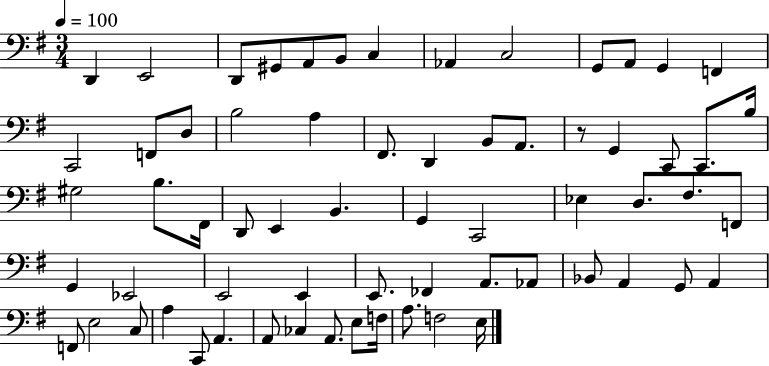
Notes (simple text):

D2/q E2/h D2/e G#2/e A2/e B2/e C3/q Ab2/q C3/h G2/e A2/e G2/q F2/q C2/h F2/e D3/e B3/h A3/q F#2/e. D2/q B2/e A2/e. R/e G2/q C2/e C2/e. B3/s G#3/h B3/e. F#2/s D2/e E2/q B2/q. G2/q C2/h Eb3/q D3/e. F#3/e. F2/e G2/q Eb2/h E2/h E2/q E2/e. Fb2/q A2/e. Ab2/e Bb2/e A2/q G2/e A2/q F2/e E3/h C3/e A3/q C2/e A2/q. A2/e Cb3/q A2/e. E3/e F3/s A3/e. F3/h E3/s